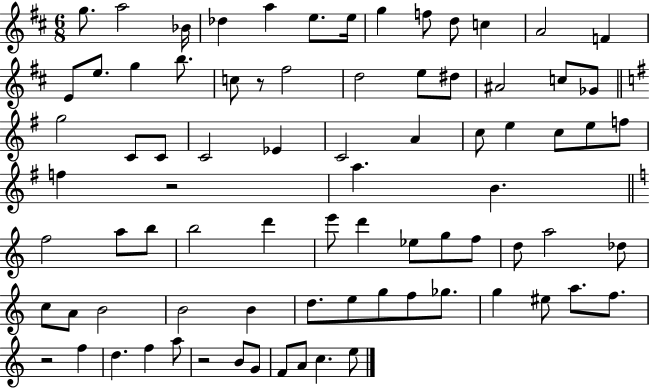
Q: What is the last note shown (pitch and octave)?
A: E5